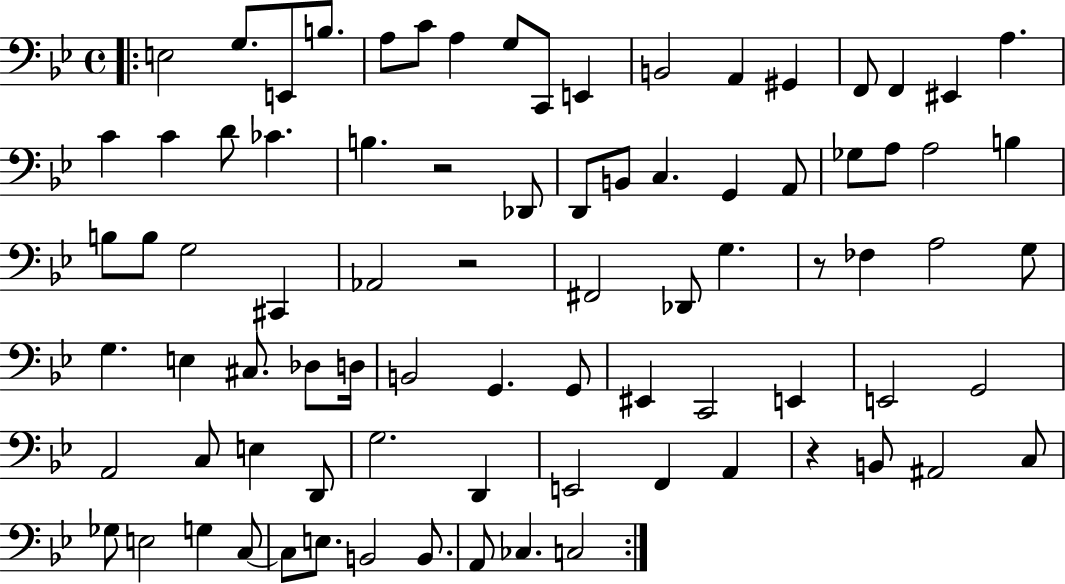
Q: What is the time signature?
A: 4/4